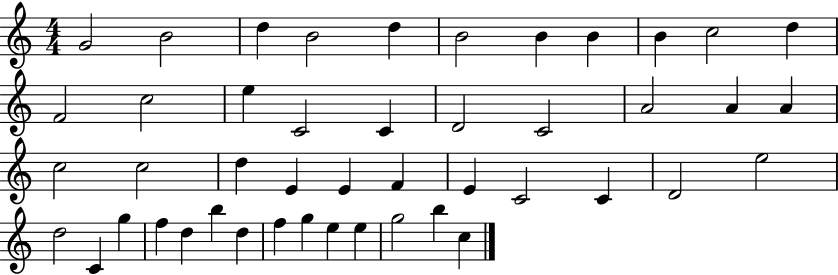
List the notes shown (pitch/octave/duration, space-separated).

G4/h B4/h D5/q B4/h D5/q B4/h B4/q B4/q B4/q C5/h D5/q F4/h C5/h E5/q C4/h C4/q D4/h C4/h A4/h A4/q A4/q C5/h C5/h D5/q E4/q E4/q F4/q E4/q C4/h C4/q D4/h E5/h D5/h C4/q G5/q F5/q D5/q B5/q D5/q F5/q G5/q E5/q E5/q G5/h B5/q C5/q